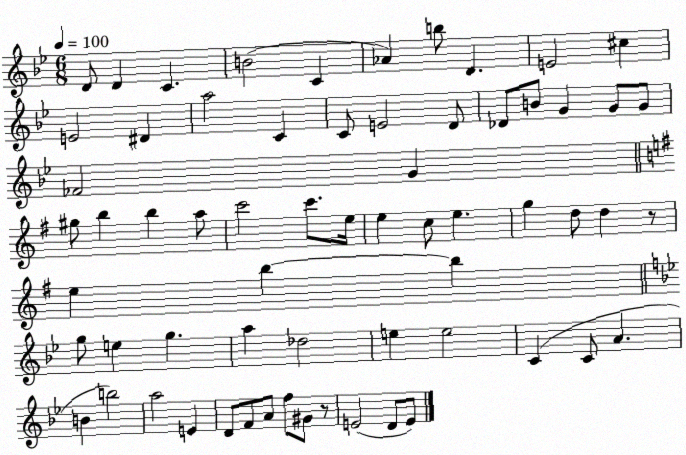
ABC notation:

X:1
T:
M:6/8
L:1/8
Q:1/4=100
K:Bb
D D2 C3 | (=B4 C2 | _A2) =b D3 | =E4 ^c2 |
=E4 ^D2 | a4 C2 | C =E4 D | _D =B G2 G G |
_F4 G2 ||
K:G
^g b2 b2 a | c'4 c'3/2 e/2 | e2 c e3 | g2 d d2 z |
e2 b2- b2 ||
K:Bb
g =e2 g3 | a2 _d4 | =e2 =e4 | (C2 C A3 |
=B2 =b4) | a4 =E2 | D F A f ^G z | (=E4 D =E) |]